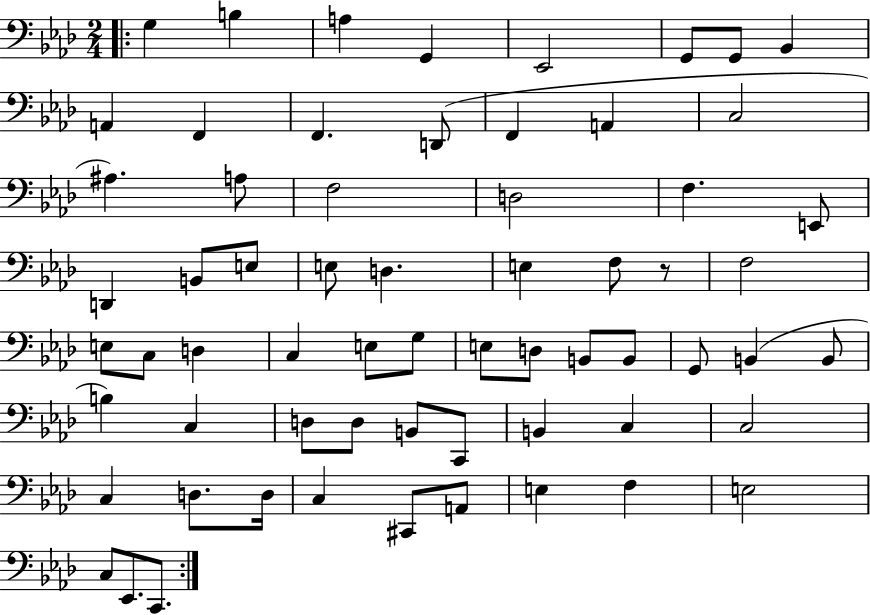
{
  \clef bass
  \numericTimeSignature
  \time 2/4
  \key aes \major
  \repeat volta 2 { \bar ".|:" g4 b4 | a4 g,4 | ees,2 | g,8 g,8 bes,4 | \break a,4 f,4 | f,4. d,8( | f,4 a,4 | c2 | \break ais4.) a8 | f2 | d2 | f4. e,8 | \break d,4 b,8 e8 | e8 d4. | e4 f8 r8 | f2 | \break e8 c8 d4 | c4 e8 g8 | e8 d8 b,8 b,8 | g,8 b,4( b,8 | \break b4) c4 | d8 d8 b,8 c,8 | b,4 c4 | c2 | \break c4 d8. d16 | c4 cis,8 a,8 | e4 f4 | e2 | \break c8 ees,8. c,8. | }
}